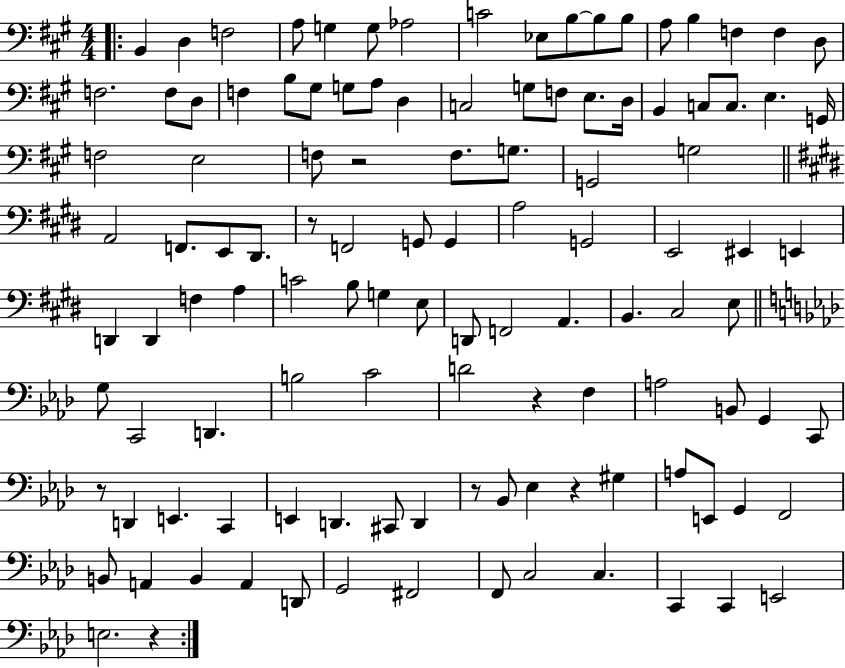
{
  \clef bass
  \numericTimeSignature
  \time 4/4
  \key a \major
  \repeat volta 2 { \bar ".|:" b,4 d4 f2 | a8 g4 g8 aes2 | c'2 ees8 b8~ b8 b8 | a8 b4 f4 f4 d8 | \break f2. f8 d8 | f4 b8 gis8 g8 a8 d4 | c2 g8 f8 e8. d16 | b,4 c8 c8. e4. g,16 | \break f2 e2 | f8 r2 f8. g8. | g,2 g2 | \bar "||" \break \key e \major a,2 f,8. e,8 dis,8. | r8 f,2 g,8 g,4 | a2 g,2 | e,2 eis,4 e,4 | \break d,4 d,4 f4 a4 | c'2 b8 g4 e8 | d,8 f,2 a,4. | b,4. cis2 e8 | \break \bar "||" \break \key f \minor g8 c,2 d,4. | b2 c'2 | d'2 r4 f4 | a2 b,8 g,4 c,8 | \break r8 d,4 e,4. c,4 | e,4 d,4. cis,8 d,4 | r8 bes,8 ees4 r4 gis4 | a8 e,8 g,4 f,2 | \break b,8 a,4 b,4 a,4 d,8 | g,2 fis,2 | f,8 c2 c4. | c,4 c,4 e,2 | \break e2. r4 | }
}